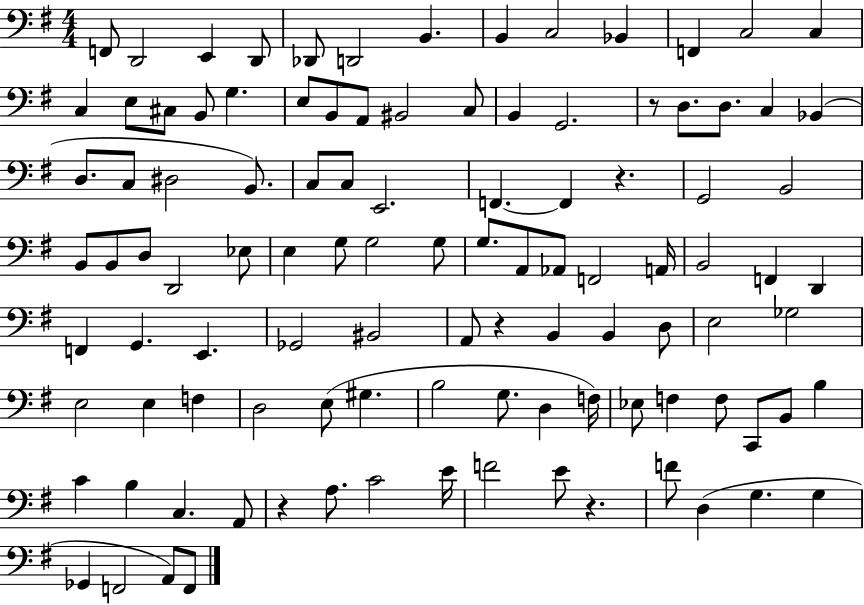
{
  \clef bass
  \numericTimeSignature
  \time 4/4
  \key g \major
  f,8 d,2 e,4 d,8 | des,8 d,2 b,4. | b,4 c2 bes,4 | f,4 c2 c4 | \break c4 e8 cis8 b,8 g4. | e8 b,8 a,8 bis,2 c8 | b,4 g,2. | r8 d8. d8. c4 bes,4( | \break d8. c8 dis2 b,8.) | c8 c8 e,2. | f,4.~ f,4 r4. | g,2 b,2 | \break b,8 b,8 d8 d,2 ees8 | e4 g8 g2 g8 | g8. a,8 aes,8 f,2 a,16 | b,2 f,4 d,4 | \break f,4 g,4. e,4. | ges,2 bis,2 | a,8 r4 b,4 b,4 d8 | e2 ges2 | \break e2 e4 f4 | d2 e8( gis4. | b2 g8. d4 f16) | ees8 f4 f8 c,8 b,8 b4 | \break c'4 b4 c4. a,8 | r4 a8. c'2 e'16 | f'2 e'8 r4. | f'8 d4( g4. g4 | \break ges,4 f,2 a,8) f,8 | \bar "|."
}